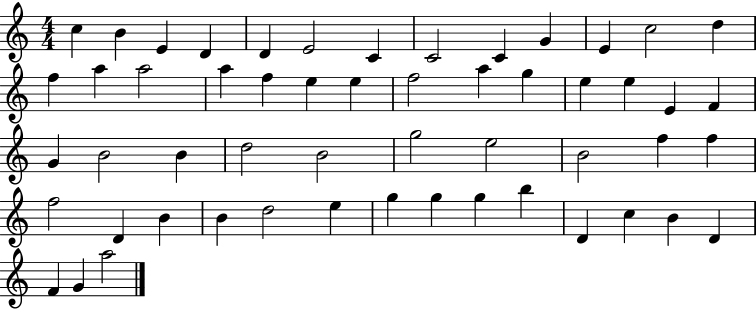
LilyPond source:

{
  \clef treble
  \numericTimeSignature
  \time 4/4
  \key c \major
  c''4 b'4 e'4 d'4 | d'4 e'2 c'4 | c'2 c'4 g'4 | e'4 c''2 d''4 | \break f''4 a''4 a''2 | a''4 f''4 e''4 e''4 | f''2 a''4 g''4 | e''4 e''4 e'4 f'4 | \break g'4 b'2 b'4 | d''2 b'2 | g''2 e''2 | b'2 f''4 f''4 | \break f''2 d'4 b'4 | b'4 d''2 e''4 | g''4 g''4 g''4 b''4 | d'4 c''4 b'4 d'4 | \break f'4 g'4 a''2 | \bar "|."
}